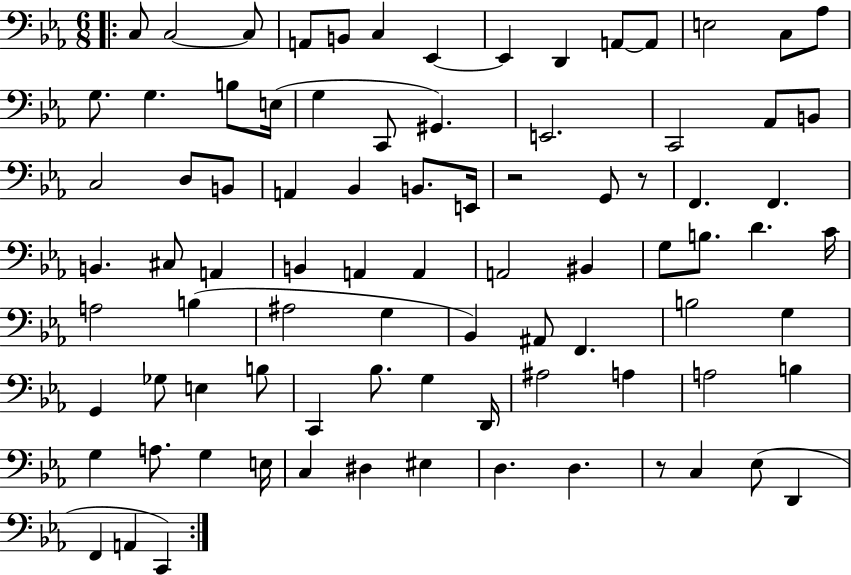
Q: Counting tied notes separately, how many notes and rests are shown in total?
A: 86